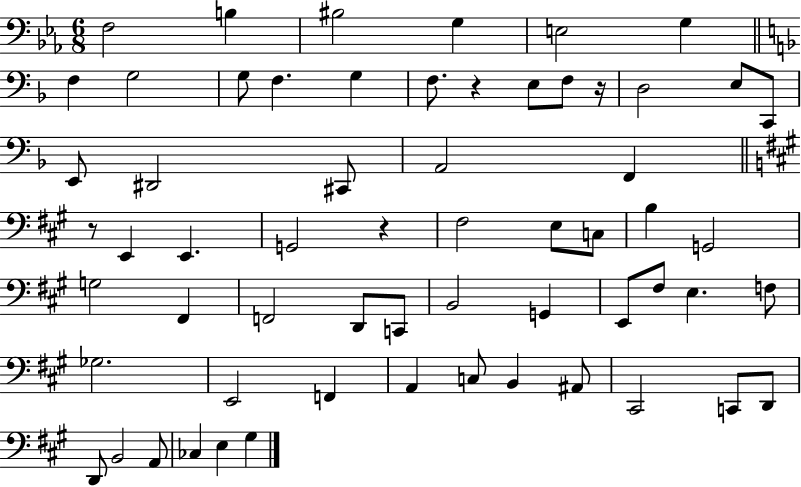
F3/h B3/q B#3/h G3/q E3/h G3/q F3/q G3/h G3/e F3/q. G3/q F3/e. R/q E3/e F3/e R/s D3/h E3/e C2/e E2/e D#2/h C#2/e A2/h F2/q R/e E2/q E2/q. G2/h R/q F#3/h E3/e C3/e B3/q G2/h G3/h F#2/q F2/h D2/e C2/e B2/h G2/q E2/e F#3/e E3/q. F3/e Gb3/h. E2/h F2/q A2/q C3/e B2/q A#2/e C#2/h C2/e D2/e D2/e B2/h A2/e Cb3/q E3/q G#3/q